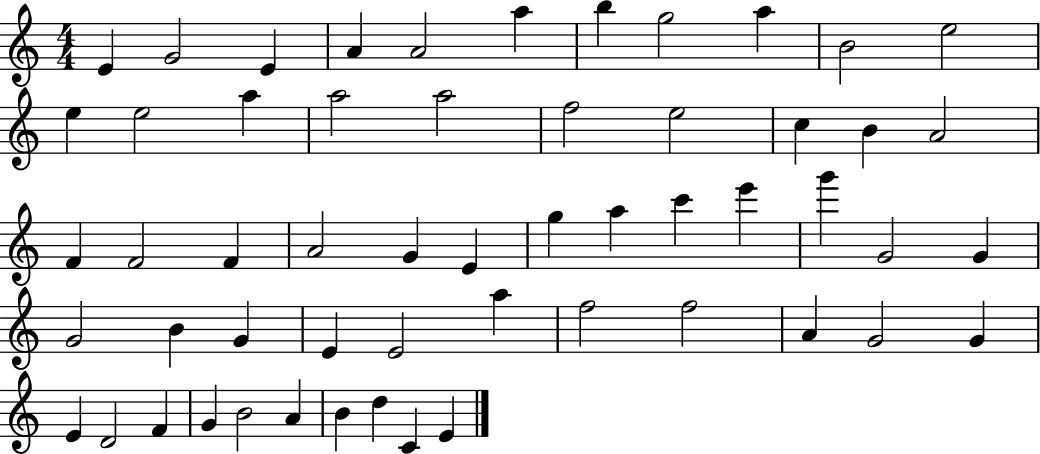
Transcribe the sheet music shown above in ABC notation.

X:1
T:
M:4/4
L:1/8
K:C
E2 G4 E2 | A2 A4 a2 | b2 g4 a2 | B4 e4 |
e2 e4 a2 | a4 a4 | f4 e4 | c2 B2 A4 |
F2 F4 F2 | A4 G2 E2 | g2 a2 c'2 e'2 | g'2 G4 G2 |
G4 B2 G2 | E2 E4 a2 | f4 f4 | A2 G4 G2 |
E2 D4 F2 | G2 B4 A2 | B2 d2 C2 E2 |]